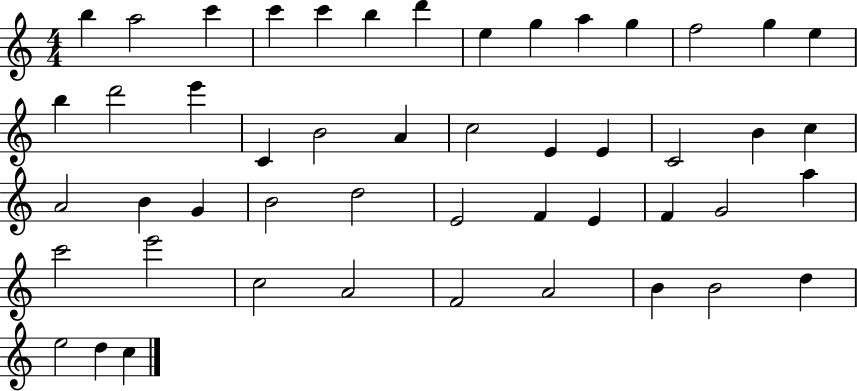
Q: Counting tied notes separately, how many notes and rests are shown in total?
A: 49